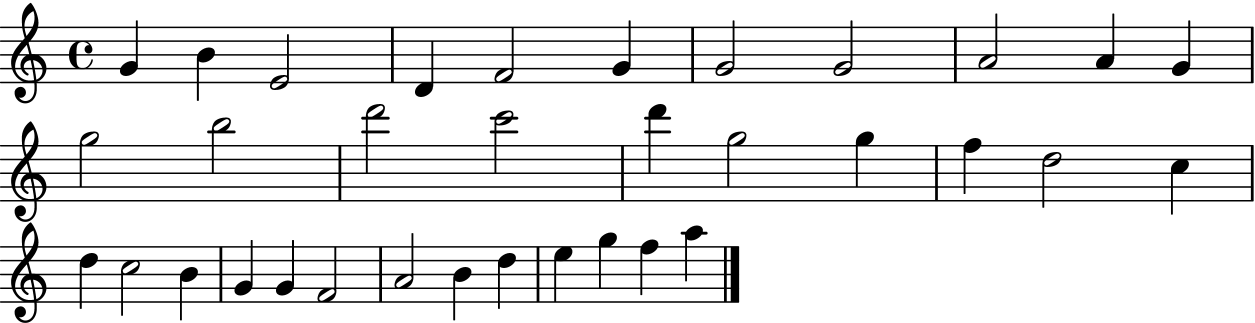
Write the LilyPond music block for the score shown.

{
  \clef treble
  \time 4/4
  \defaultTimeSignature
  \key c \major
  g'4 b'4 e'2 | d'4 f'2 g'4 | g'2 g'2 | a'2 a'4 g'4 | \break g''2 b''2 | d'''2 c'''2 | d'''4 g''2 g''4 | f''4 d''2 c''4 | \break d''4 c''2 b'4 | g'4 g'4 f'2 | a'2 b'4 d''4 | e''4 g''4 f''4 a''4 | \break \bar "|."
}